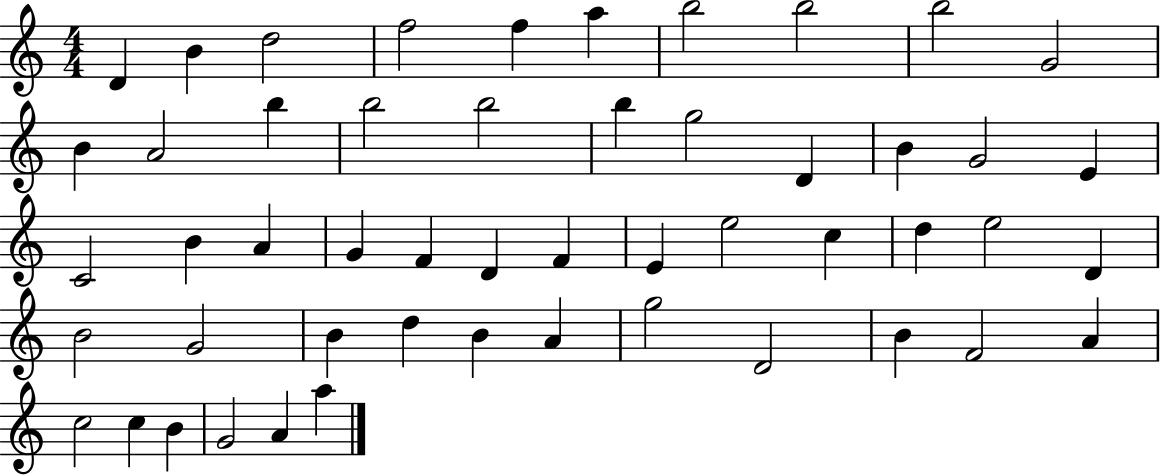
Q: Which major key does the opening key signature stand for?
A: C major